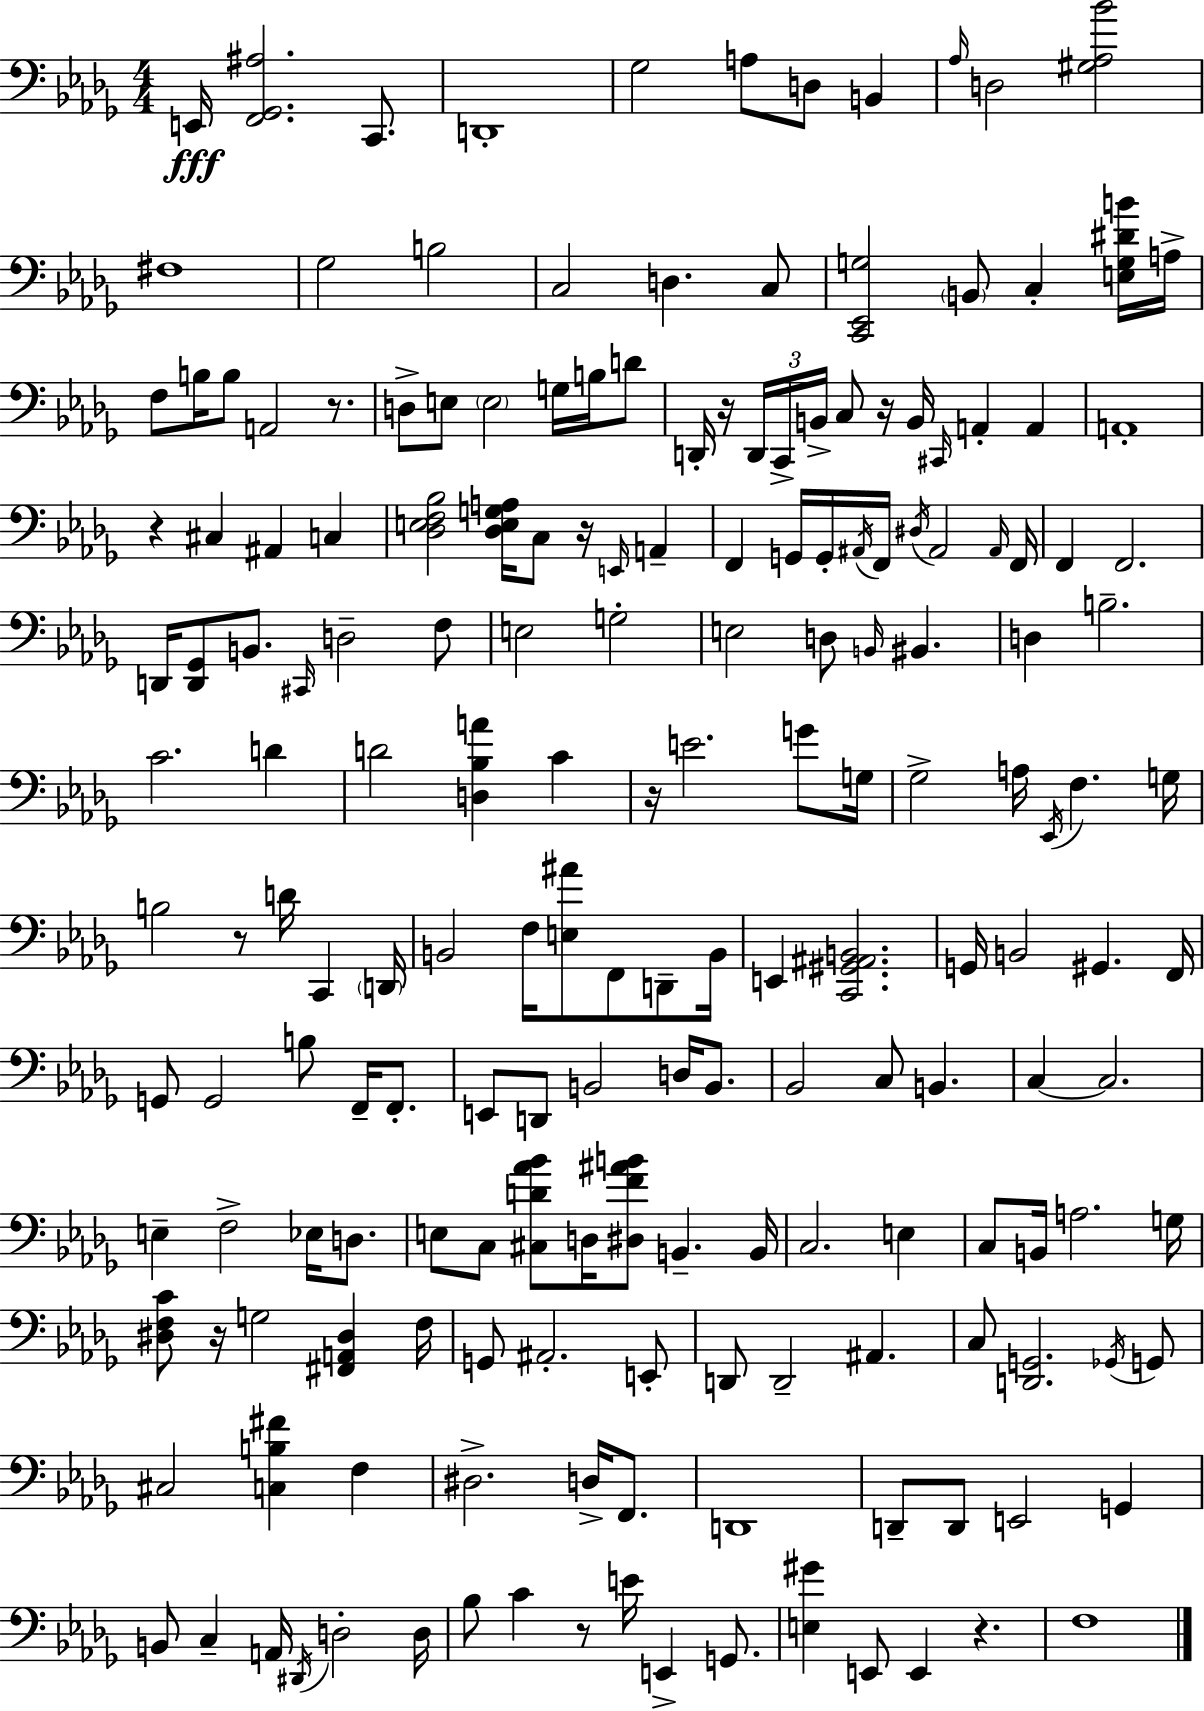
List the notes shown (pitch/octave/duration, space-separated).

E2/s [F2,Gb2,A#3]/h. C2/e. D2/w Gb3/h A3/e D3/e B2/q {Ab3/s} D3/h [G#3,Ab3,Bb4]/h F#3/w Gb3/h B3/h C3/h D3/q. C3/e [C2,Eb2,G3]/h B2/e C3/q [E3,G3,D#4,B4]/s A3/s F3/e B3/s B3/e A2/h R/e. D3/e E3/e E3/h G3/s B3/s D4/e D2/s R/s 3(D2/s C2/s B2/s) C3/e R/s B2/s {C#2/s} A2/q A2/q A2/w R/q C#3/q A#2/q C3/q [Db3,E3,F3,Bb3]/h [Db3,E3,G3,A3]/s C3/e R/s {E2/s} A2/q F2/q G2/s G2/s {A#2/s} F2/s {D#3/s} A#2/h {A#2/s} F2/s F2/q F2/h. D2/s [D2,Gb2]/e B2/e. {C#2/s} D3/h F3/e E3/h G3/h E3/h D3/e {B2/s} B#2/q. D3/q B3/h. C4/h. D4/q D4/h [D3,Bb3,A4]/q C4/q R/s E4/h. G4/e G3/s Gb3/h A3/s {Eb2/s} F3/q. G3/s B3/h R/e D4/s C2/q D2/s B2/h F3/s [E3,A#4]/e F2/e D2/e B2/s E2/q [C2,G#2,A#2,B2]/h. G2/s B2/h G#2/q. F2/s G2/e G2/h B3/e F2/s F2/e. E2/e D2/e B2/h D3/s B2/e. Bb2/h C3/e B2/q. C3/q C3/h. E3/q F3/h Eb3/s D3/e. E3/e C3/e [C#3,D4,Ab4,Bb4]/e D3/s [D#3,F4,A#4,B4]/e B2/q. B2/s C3/h. E3/q C3/e B2/s A3/h. G3/s [D#3,F3,C4]/e R/s G3/h [F#2,A2,D#3]/q F3/s G2/e A#2/h. E2/e D2/e D2/h A#2/q. C3/e [D2,G2]/h. {Gb2/s} G2/e C#3/h [C3,B3,F#4]/q F3/q D#3/h. D3/s F2/e. D2/w D2/e D2/e E2/h G2/q B2/e C3/q A2/s {D#2/s} D3/h D3/s Bb3/e C4/q R/e E4/s E2/q G2/e. [E3,G#4]/q E2/e E2/q R/q. F3/w